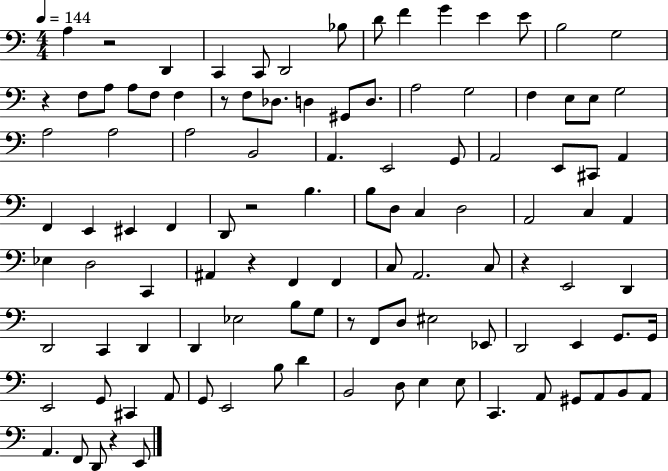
{
  \clef bass
  \numericTimeSignature
  \time 4/4
  \key c \major
  \tempo 4 = 144
  a4 r2 d,4 | c,4 c,8 d,2 bes8 | d'8 f'4 g'4 e'4 e'8 | b2 g2 | \break r4 f8 a8 a8 f8 f4 | r8 f8 des8. d4 gis,8 d8. | a2 g2 | f4 e8 e8 g2 | \break a2 a2 | a2 b,2 | a,4. e,2 g,8 | a,2 e,8 cis,8 a,4 | \break f,4 e,4 eis,4 f,4 | d,8 r2 b4. | b8 d8 c4 d2 | a,2 c4 a,4 | \break ees4 d2 c,4 | ais,4 r4 f,4 f,4 | c8 a,2. c8 | r4 e,2 d,4 | \break d,2 c,4 d,4 | d,4 ees2 b8 g8 | r8 f,8 d8 eis2 ees,8 | d,2 e,4 g,8. g,16 | \break e,2 g,8 cis,4 a,8 | g,8 e,2 b8 d'4 | b,2 d8 e4 e8 | c,4. a,8 gis,8 a,8 b,8 a,8 | \break a,4. f,8 d,8 r4 e,8 | \bar "|."
}